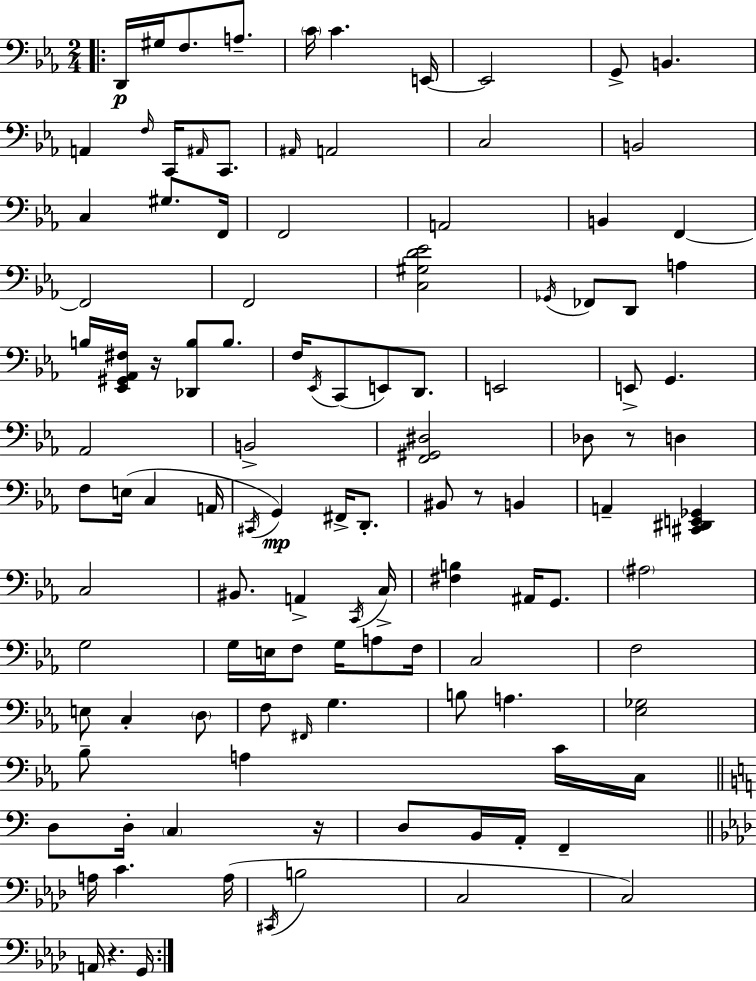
{
  \clef bass
  \numericTimeSignature
  \time 2/4
  \key ees \major
  \repeat volta 2 { \bar ".|:" d,16\p gis16 f8. a8.-- | \parenthesize c'16 c'4. e,16~ | e,2 | g,8-> b,4. | \break a,4 \grace { f16 } c,16 \grace { ais,16 } c,8. | \grace { ais,16 } a,2 | c2 | b,2 | \break c4 gis8. f,16 | f,2 | a,2 | b,4 f,4~ | \break f,2 | f,2 | <c gis d' ees'>2 | \acciaccatura { ges,16 } fes,8 d,8 a4 | \break b16 <ees, gis, aes, fis>16 r16 <des, b>8 b8. | f16 \acciaccatura { ees,16 }( c,8 e,8) d,8. | e,2 | e,8-> g,4. | \break aes,2 | b,2-> | <f, gis, dis>2 | des8 r8 d4 | \break f8 e16( c4 a,16 | \acciaccatura { cis,16 }) g,4\mp fis,16-> d,8.-. | bis,8 r8 b,4 | a,4-- <cis, dis, e, ges,>4 | \break c2 | bis,8. a,4-> \acciaccatura { c,16 } c16-> | <fis b>4 ais,16 g,8. | \parenthesize ais2 | \break g2 | g16 e16 f8 g16 a8 f16 | c2 | f2 | \break e8 c4-. \parenthesize d8 | f8 \grace { fis,16 } g4. | b8 a4. | <ees ges>2 | \break bes8-- a4 c'16 c16 | \bar "||" \break \key a \minor d8 d16-. \parenthesize c4 r16 | d8 b,16 a,16-. f,4-- | \bar "||" \break \key aes \major a16 c'4. a16( | \acciaccatura { cis,16 } b2 | c2 | c2) | \break a,16 r4. g,16 | }
}